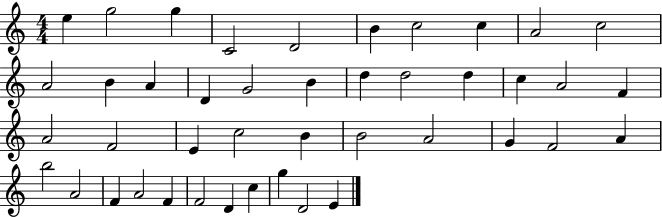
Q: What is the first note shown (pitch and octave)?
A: E5